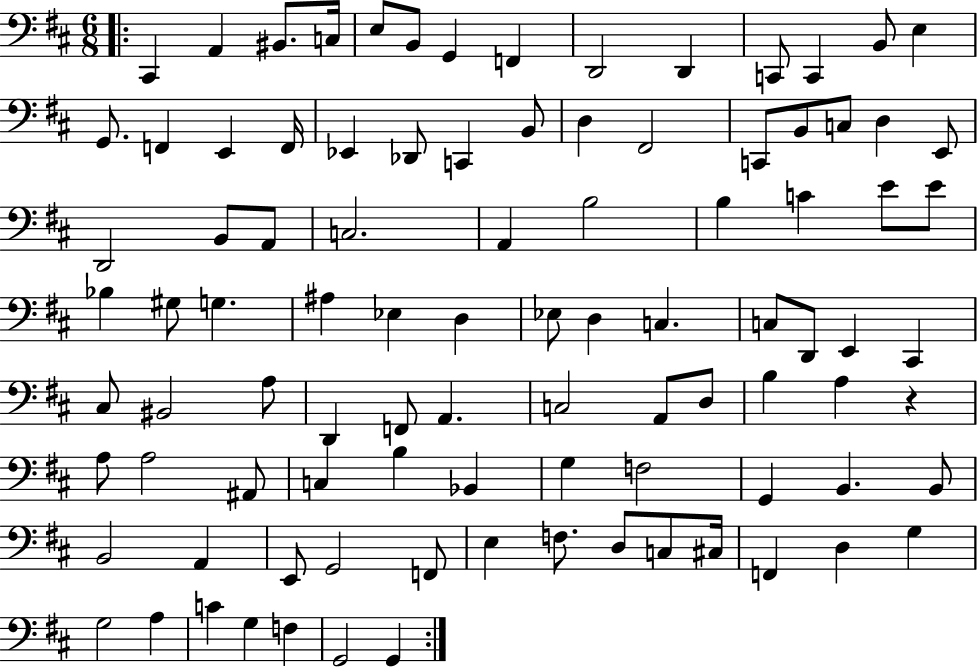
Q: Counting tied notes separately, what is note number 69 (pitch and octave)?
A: Bb2